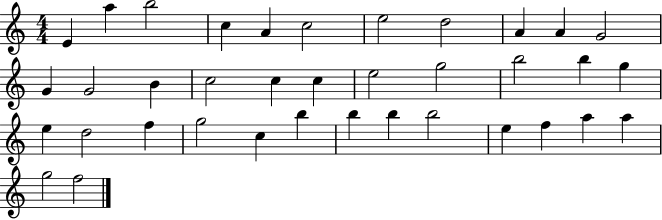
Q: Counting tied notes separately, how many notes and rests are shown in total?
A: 37